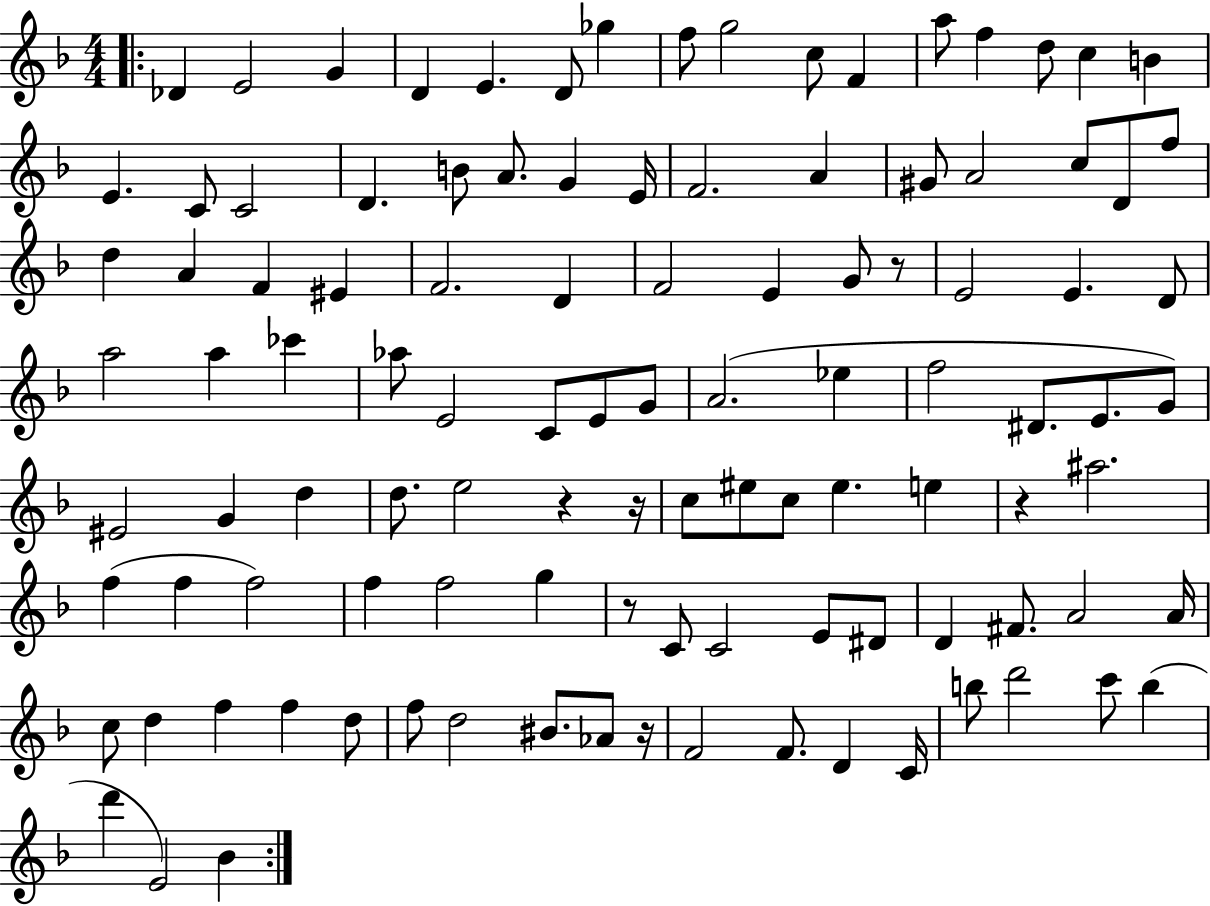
Db4/q E4/h G4/q D4/q E4/q. D4/e Gb5/q F5/e G5/h C5/e F4/q A5/e F5/q D5/e C5/q B4/q E4/q. C4/e C4/h D4/q. B4/e A4/e. G4/q E4/s F4/h. A4/q G#4/e A4/h C5/e D4/e F5/e D5/q A4/q F4/q E#4/q F4/h. D4/q F4/h E4/q G4/e R/e E4/h E4/q. D4/e A5/h A5/q Cb6/q Ab5/e E4/h C4/e E4/e G4/e A4/h. Eb5/q F5/h D#4/e. E4/e. G4/e E#4/h G4/q D5/q D5/e. E5/h R/q R/s C5/e E#5/e C5/e E#5/q. E5/q R/q A#5/h. F5/q F5/q F5/h F5/q F5/h G5/q R/e C4/e C4/h E4/e D#4/e D4/q F#4/e. A4/h A4/s C5/e D5/q F5/q F5/q D5/e F5/e D5/h B#4/e. Ab4/e R/s F4/h F4/e. D4/q C4/s B5/e D6/h C6/e B5/q D6/q E4/h Bb4/q